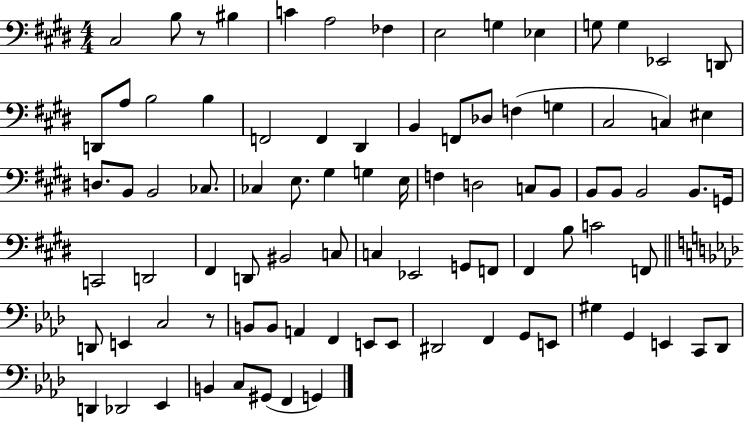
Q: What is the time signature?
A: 4/4